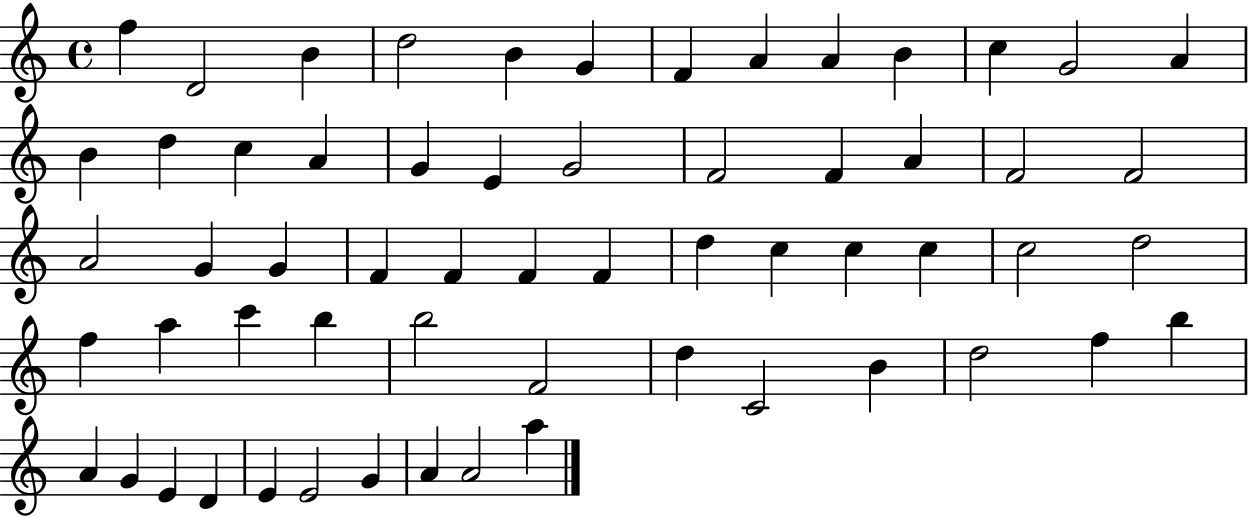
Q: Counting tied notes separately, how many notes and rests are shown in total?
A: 60